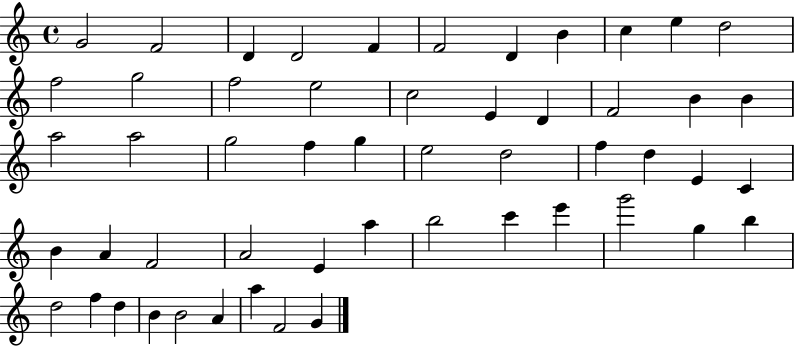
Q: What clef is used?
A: treble